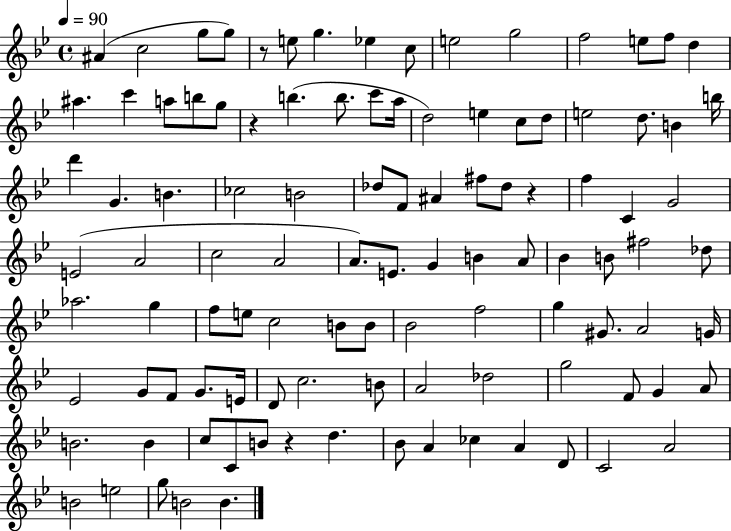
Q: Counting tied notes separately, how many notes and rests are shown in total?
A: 106